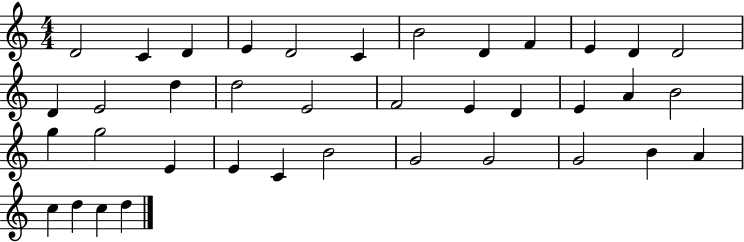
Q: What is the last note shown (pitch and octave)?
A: D5